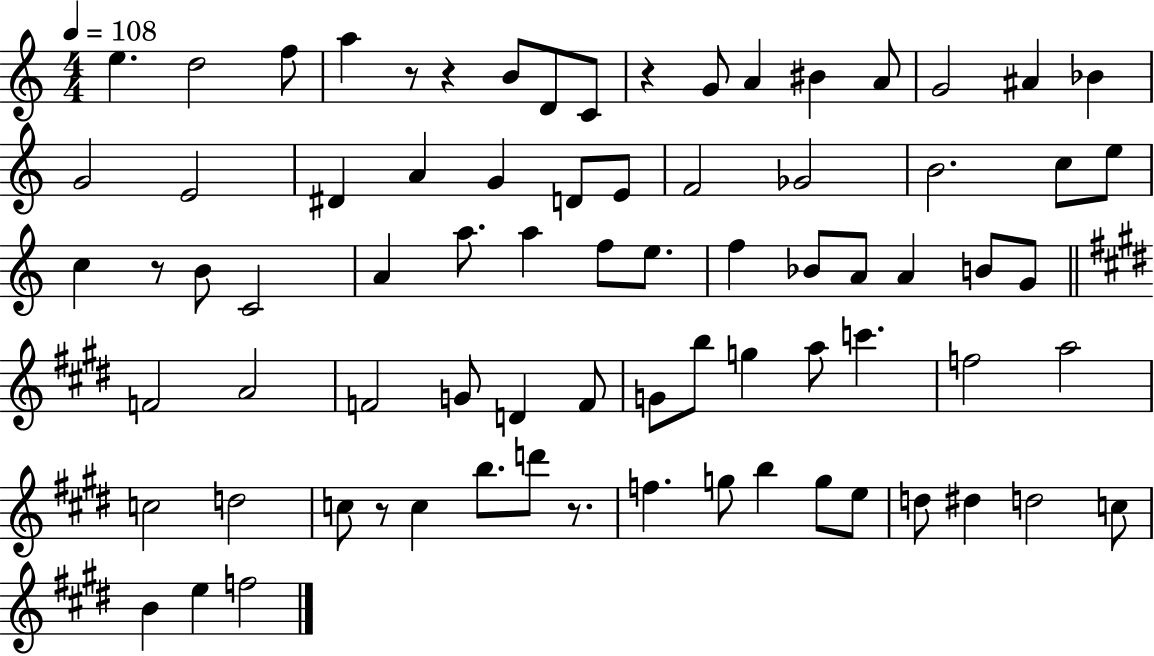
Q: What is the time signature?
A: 4/4